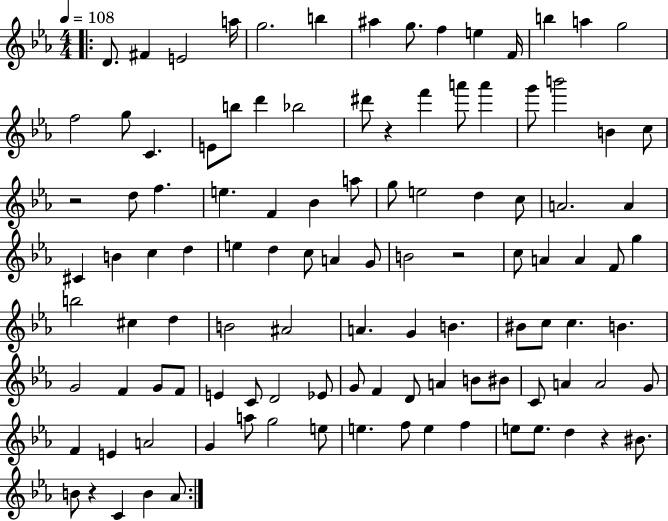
{
  \clef treble
  \numericTimeSignature
  \time 4/4
  \key ees \major
  \tempo 4 = 108
  \repeat volta 2 { \bar ".|:" d'8. fis'4 e'2 a''16 | g''2. b''4 | ais''4 g''8. f''4 e''4 f'16 | b''4 a''4 g''2 | \break f''2 g''8 c'4. | e'8 b''8 d'''4 bes''2 | dis'''8 r4 f'''4 a'''8 a'''4 | g'''8 b'''2 b'4 c''8 | \break r2 d''8 f''4. | e''4. f'4 bes'4 a''8 | g''8 e''2 d''4 c''8 | a'2. a'4 | \break cis'4 b'4 c''4 d''4 | e''4 d''4 c''8 a'4 g'8 | b'2 r2 | c''8 a'4 a'4 f'8 g''4 | \break b''2 cis''4 d''4 | b'2 ais'2 | a'4. g'4 b'4. | bis'8 c''8 c''4. b'4. | \break g'2 f'4 g'8 f'8 | e'4 c'8 d'2 ees'8 | g'8 f'4 d'8 a'4 b'8 bis'8 | c'8 a'4 a'2 g'8 | \break f'4 e'4 a'2 | g'4 a''8 g''2 e''8 | e''4. f''8 e''4 f''4 | e''8 e''8. d''4 r4 bis'8. | \break b'8 r4 c'4 b'4 aes'8 | }
}